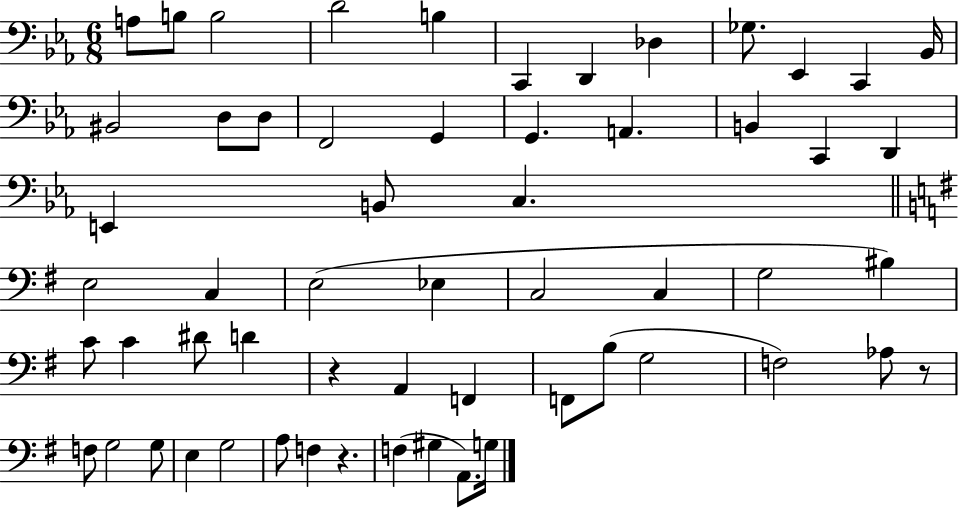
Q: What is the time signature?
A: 6/8